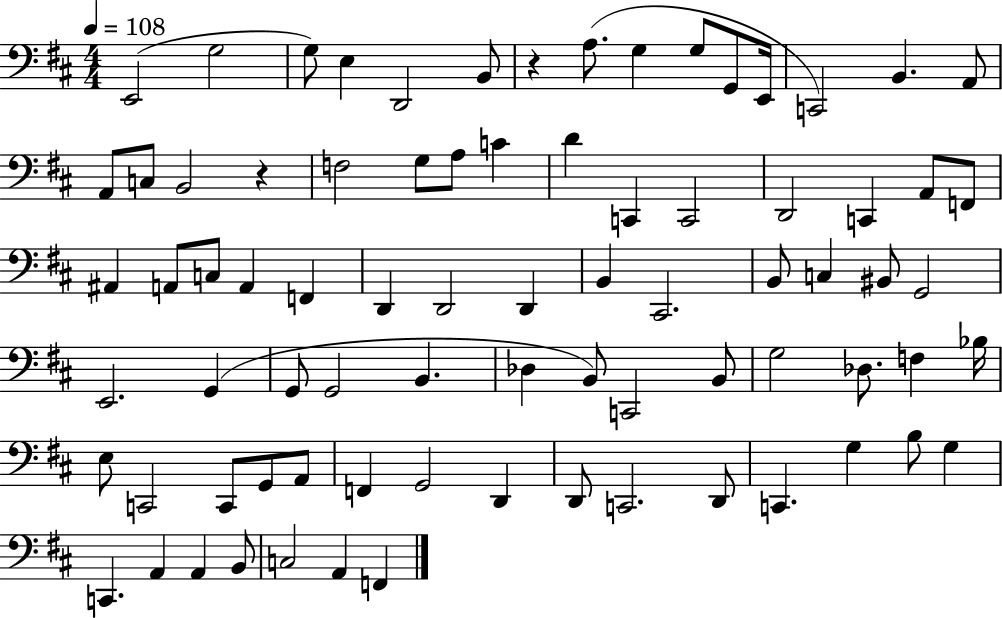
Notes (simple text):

E2/h G3/h G3/e E3/q D2/h B2/e R/q A3/e. G3/q G3/e G2/e E2/s C2/h B2/q. A2/e A2/e C3/e B2/h R/q F3/h G3/e A3/e C4/q D4/q C2/q C2/h D2/h C2/q A2/e F2/e A#2/q A2/e C3/e A2/q F2/q D2/q D2/h D2/q B2/q C#2/h. B2/e C3/q B#2/e G2/h E2/h. G2/q G2/e G2/h B2/q. Db3/q B2/e C2/h B2/e G3/h Db3/e. F3/q Bb3/s E3/e C2/h C2/e G2/e A2/e F2/q G2/h D2/q D2/e C2/h. D2/e C2/q. G3/q B3/e G3/q C2/q. A2/q A2/q B2/e C3/h A2/q F2/q